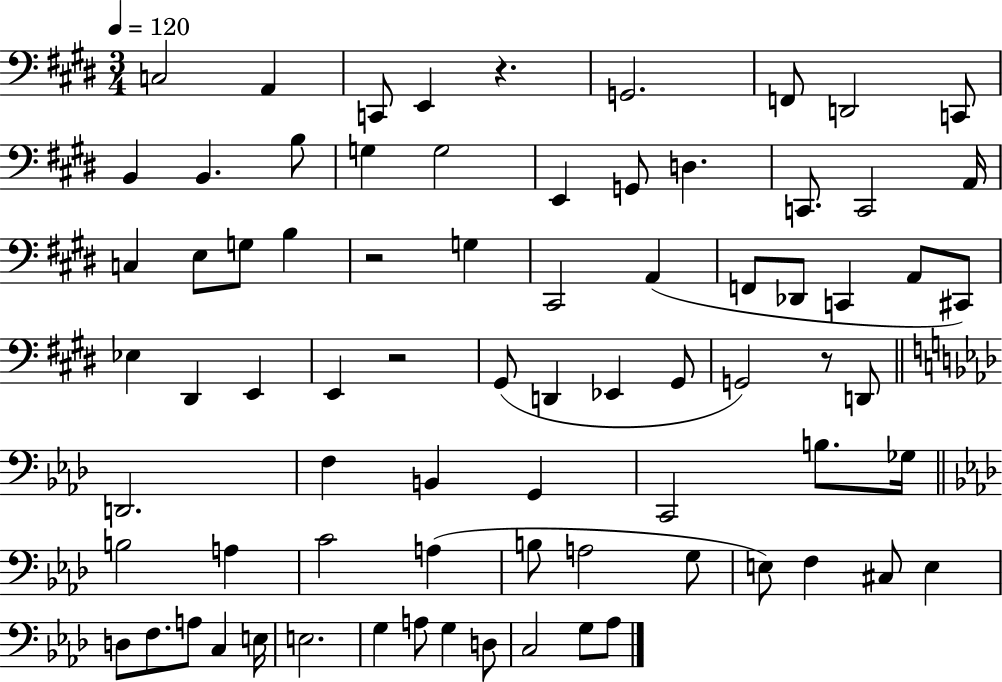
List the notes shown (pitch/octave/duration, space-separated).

C3/h A2/q C2/e E2/q R/q. G2/h. F2/e D2/h C2/e B2/q B2/q. B3/e G3/q G3/h E2/q G2/e D3/q. C2/e. C2/h A2/s C3/q E3/e G3/e B3/q R/h G3/q C#2/h A2/q F2/e Db2/e C2/q A2/e C#2/e Eb3/q D#2/q E2/q E2/q R/h G#2/e D2/q Eb2/q G#2/e G2/h R/e D2/e D2/h. F3/q B2/q G2/q C2/h B3/e. Gb3/s B3/h A3/q C4/h A3/q B3/e A3/h G3/e E3/e F3/q C#3/e E3/q D3/e F3/e. A3/e C3/q E3/s E3/h. G3/q A3/e G3/q D3/e C3/h G3/e Ab3/e